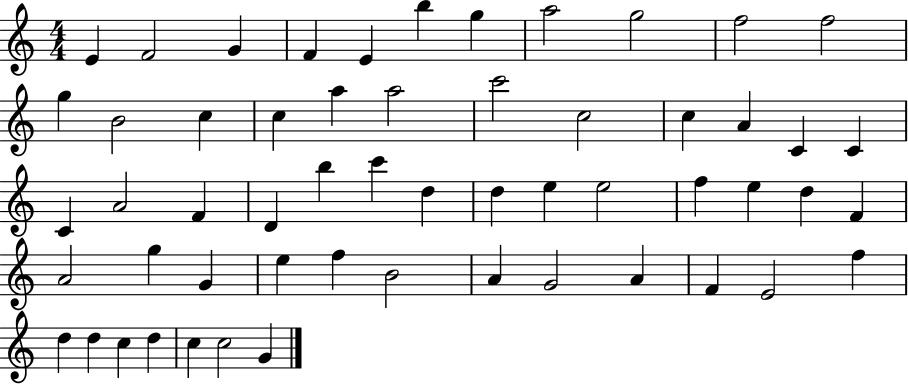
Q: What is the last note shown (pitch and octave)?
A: G4